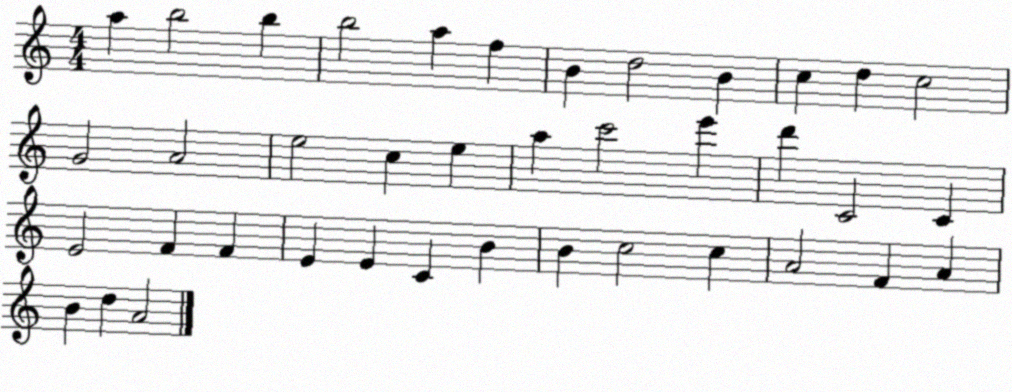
X:1
T:
M:4/4
L:1/8
K:C
a2 b4 b2 | b4 a2 f2 | B2 d4 B2 | c2 d2 c4 |
G4 A4 | e4 c2 e2 | a2 c'4 e'2 | d'2 C4 C2 |
E4 F2 F2 | E2 E2 C2 B2 | B2 c4 c2 | A4 F2 A2 |
B2 d2 A4 |]